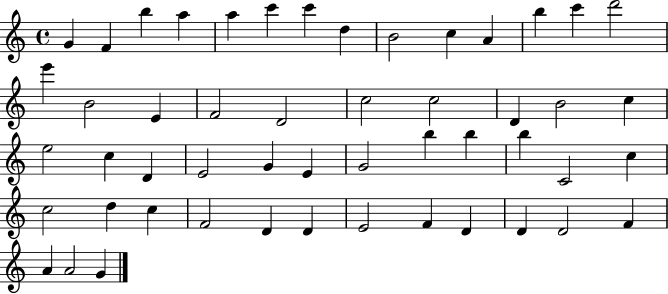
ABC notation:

X:1
T:
M:C
L:1/8
K:C
G2 F2 b2 a2 | a2 c'2 c'2 d2 | B4 c2 A2 | b2 c'2 d'4 |
e'2 B4 E2 | F4 D4 | c4 c4 | D2 B4 c2 |
e4 c2 D2 | E4 G2 E2 | G4 b2 b2 | b2 C4 c2 |
c4 d2 c2 | F4 D2 D2 | E4 F2 D2 | D2 D4 F2 |
A2 A4 G2 |]